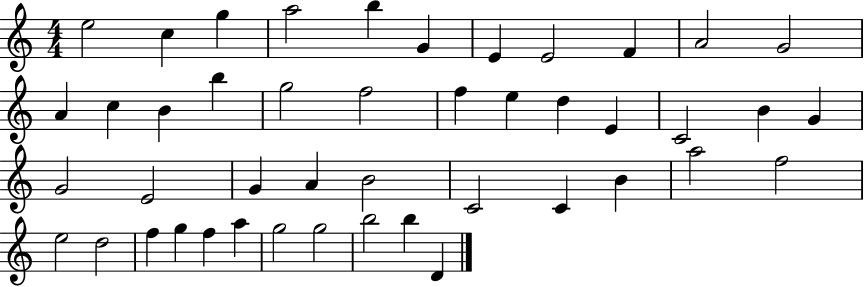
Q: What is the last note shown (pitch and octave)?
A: D4